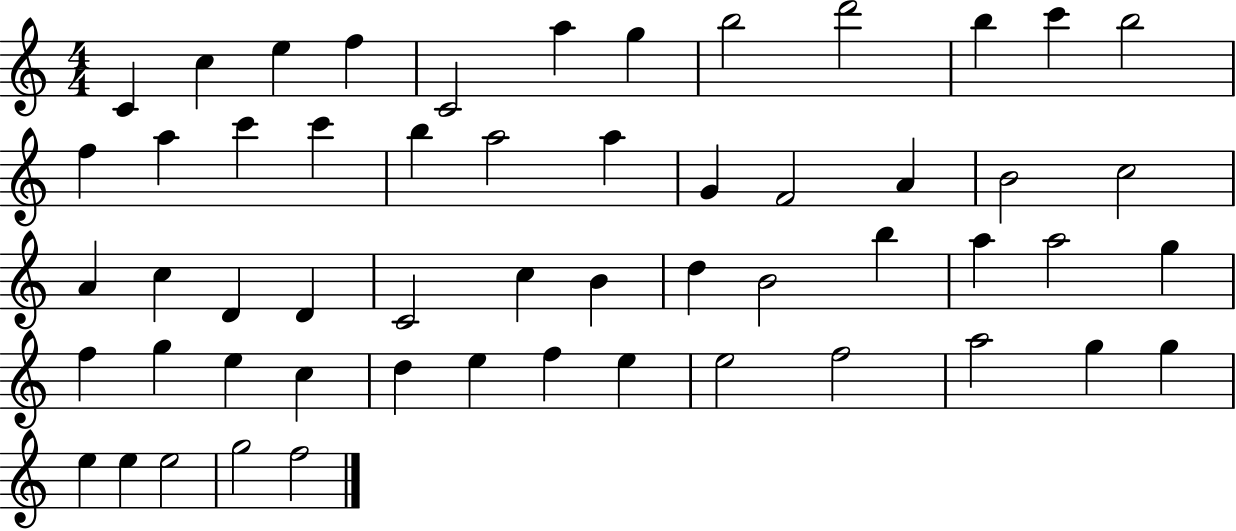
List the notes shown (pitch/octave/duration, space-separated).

C4/q C5/q E5/q F5/q C4/h A5/q G5/q B5/h D6/h B5/q C6/q B5/h F5/q A5/q C6/q C6/q B5/q A5/h A5/q G4/q F4/h A4/q B4/h C5/h A4/q C5/q D4/q D4/q C4/h C5/q B4/q D5/q B4/h B5/q A5/q A5/h G5/q F5/q G5/q E5/q C5/q D5/q E5/q F5/q E5/q E5/h F5/h A5/h G5/q G5/q E5/q E5/q E5/h G5/h F5/h